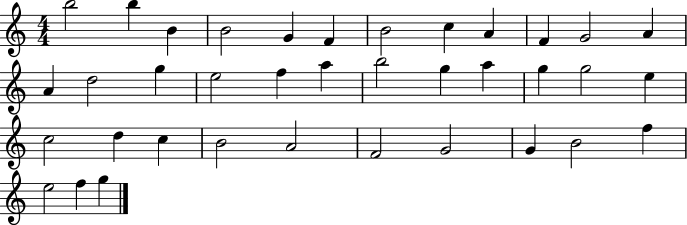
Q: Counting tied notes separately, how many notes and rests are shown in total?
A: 37